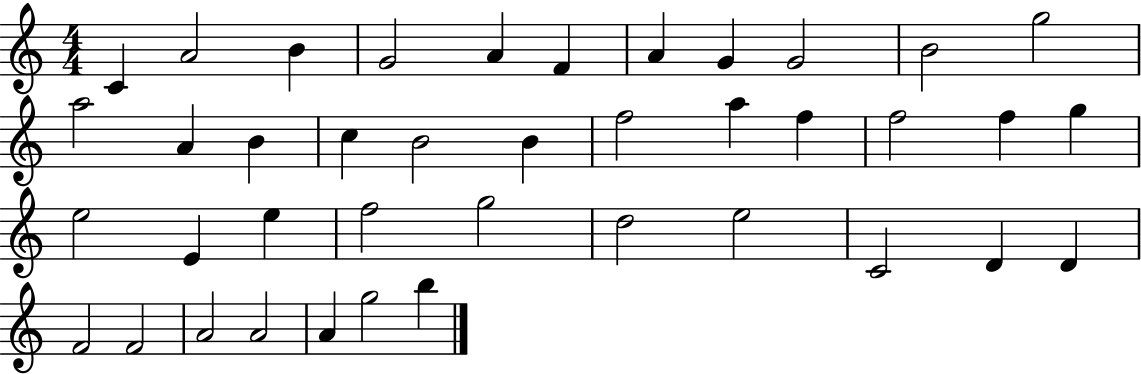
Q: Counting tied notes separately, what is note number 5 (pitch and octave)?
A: A4